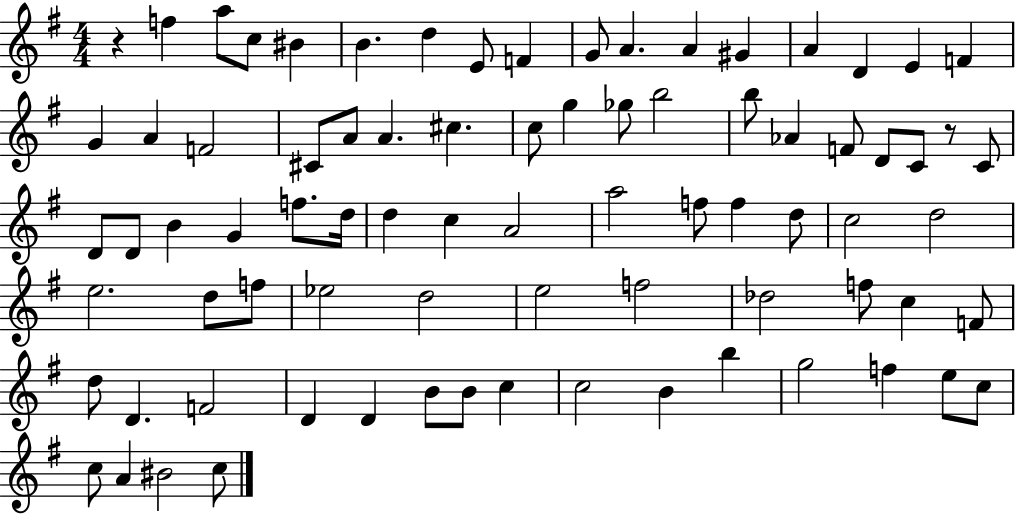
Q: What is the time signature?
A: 4/4